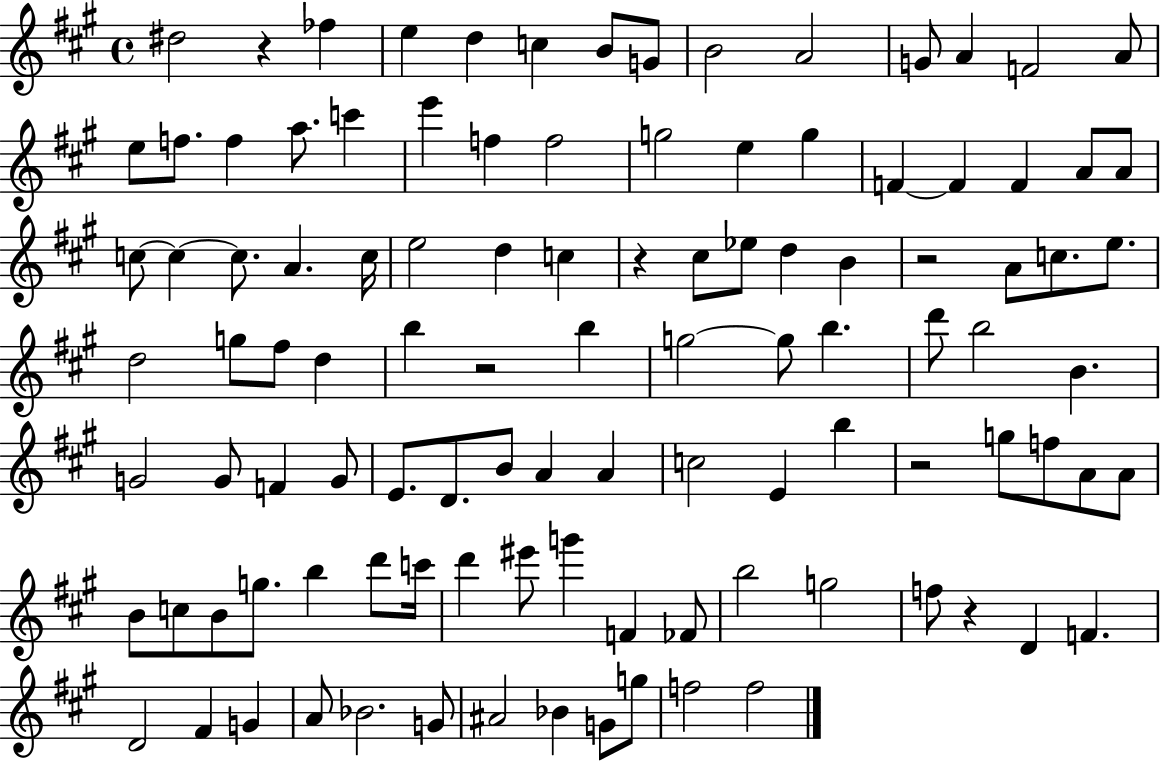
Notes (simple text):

D#5/h R/q Fb5/q E5/q D5/q C5/q B4/e G4/e B4/h A4/h G4/e A4/q F4/h A4/e E5/e F5/e. F5/q A5/e. C6/q E6/q F5/q F5/h G5/h E5/q G5/q F4/q F4/q F4/q A4/e A4/e C5/e C5/q C5/e. A4/q. C5/s E5/h D5/q C5/q R/q C#5/e Eb5/e D5/q B4/q R/h A4/e C5/e. E5/e. D5/h G5/e F#5/e D5/q B5/q R/h B5/q G5/h G5/e B5/q. D6/e B5/h B4/q. G4/h G4/e F4/q G4/e E4/e. D4/e. B4/e A4/q A4/q C5/h E4/q B5/q R/h G5/e F5/e A4/e A4/e B4/e C5/e B4/e G5/e. B5/q D6/e C6/s D6/q E#6/e G6/q F4/q Fb4/e B5/h G5/h F5/e R/q D4/q F4/q. D4/h F#4/q G4/q A4/e Bb4/h. G4/e A#4/h Bb4/q G4/e G5/e F5/h F5/h